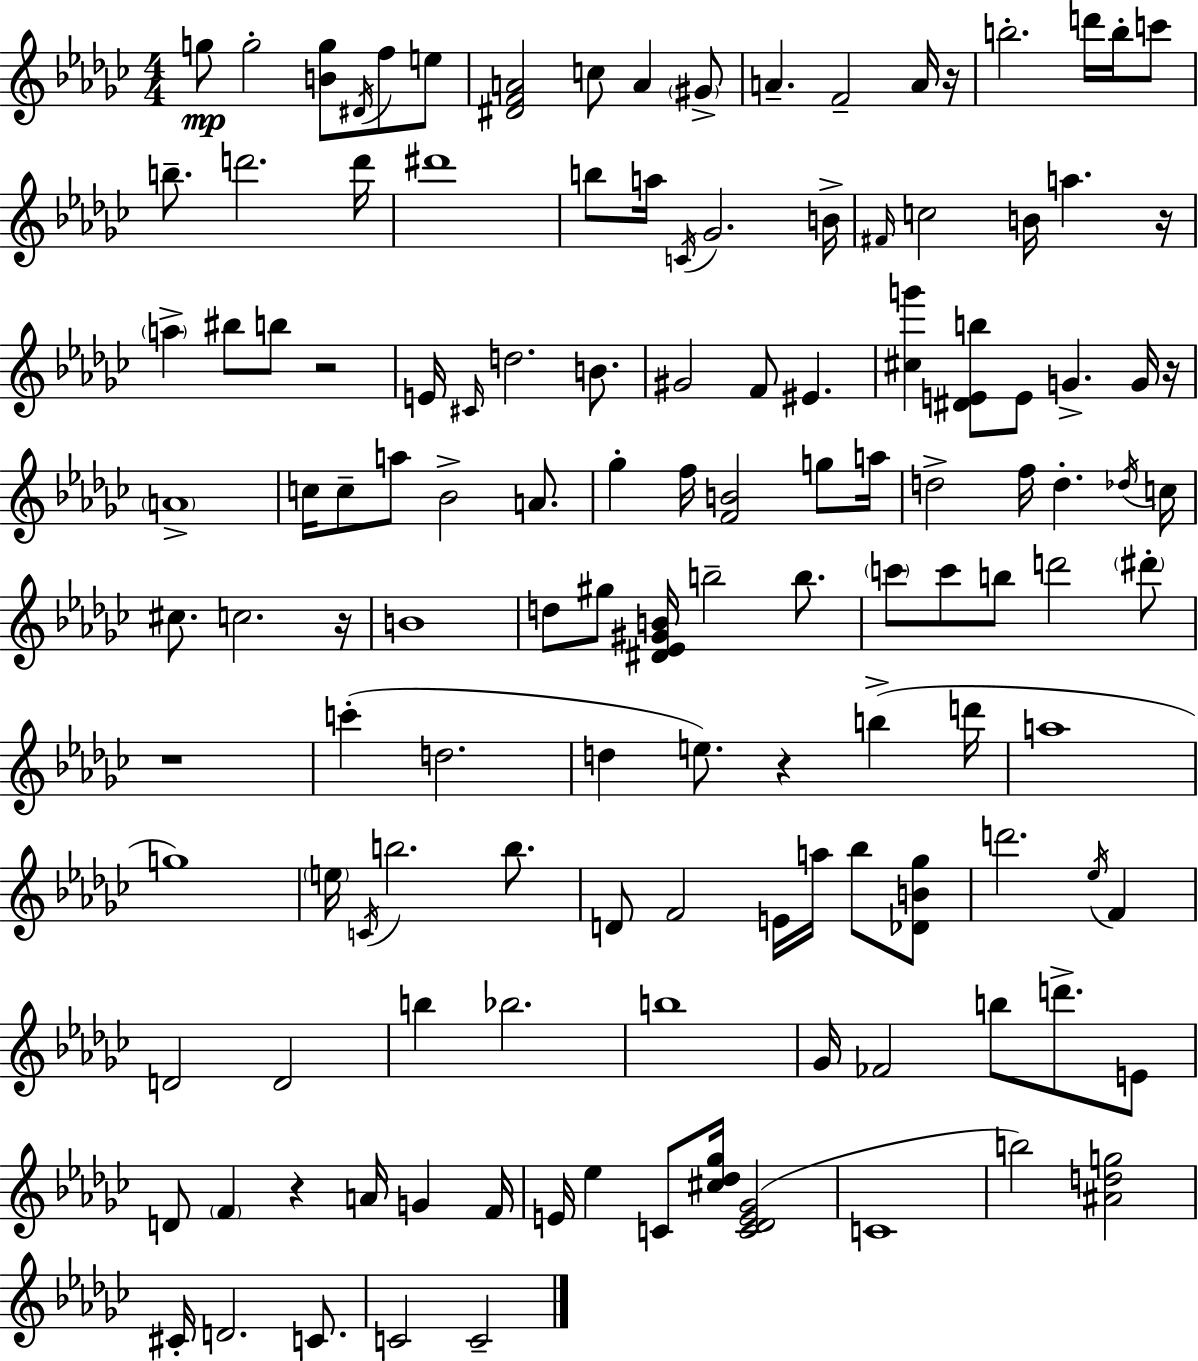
{
  \clef treble
  \numericTimeSignature
  \time 4/4
  \key ees \minor
  g''8\mp g''2-. <b' g''>8 \acciaccatura { dis'16 } f''8 e''8 | <dis' f' a'>2 c''8 a'4 \parenthesize gis'8-> | a'4.-- f'2-- a'16 r16 | b''2.-. d'''16 b''16-. c'''8 | \break b''8.-- d'''2. d'''16 | dis'''1 | b''8 a''16 \acciaccatura { c'16 } ges'2. b'16-> | \grace { fis'16 } c''2 b'16 a''4. r16 | \break \parenthesize a''4-> bis''8 b''8 r2 | e'16 \grace { cis'16 } d''2. b'8. | gis'2 f'8 eis'4. | <cis'' g'''>4 <dis' e' b''>8 e'8 g'4.-> g'16 r16 | \break \parenthesize a'1-> | c''16 c''8-- a''8 bes'2-> a'8. | ges''4-. f''16 <f' b'>2 g''8 a''16 | d''2-> f''16 d''4.-. \acciaccatura { des''16 } c''16 | \break cis''8. c''2. r16 | b'1 | d''8 gis''8 <dis' ees' gis' b'>16 b''2-- b''8. | \parenthesize c'''8 c'''8 b''8 d'''2 \parenthesize dis'''8-. | \break r1 | c'''4-.( d''2. | d''4 e''8.) r4 b''4->( d'''16 | a''1 | \break g''1) | \parenthesize e''16 \acciaccatura { c'16 } b''2. b''8. | d'8 f'2 e'16 a''16 bes''8 <des' b' ges''>8 | d'''2. \acciaccatura { ees''16 } f'4 | \break d'2 d'2 | b''4 bes''2. | b''1 | ges'16 fes'2 b''8 d'''8.-> e'8 | \break d'8 \parenthesize f'4 r4 a'16 g'4 f'16 | e'16 ees''4 c'8 <cis'' des'' ges''>16 <c' des' e' ges'>2( | c'1 | b''2) <ais' d'' g''>2 | \break cis'16-. d'2. c'8. | c'2 c'2-- | \bar "|."
}